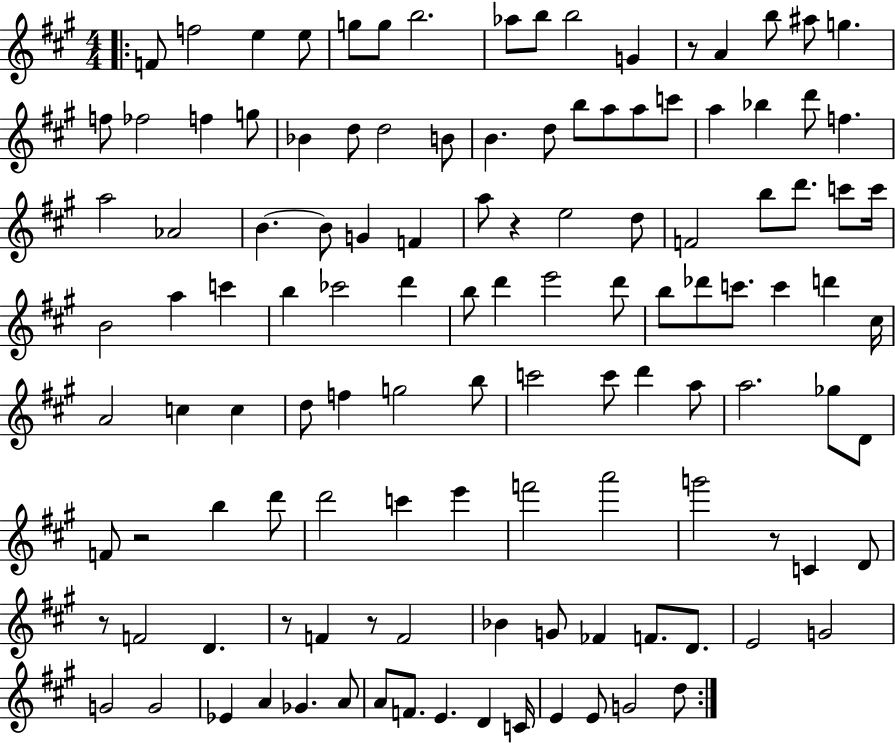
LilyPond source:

{
  \clef treble
  \numericTimeSignature
  \time 4/4
  \key a \major
  \repeat volta 2 { \bar ".|:" f'8 f''2 e''4 e''8 | g''8 g''8 b''2. | aes''8 b''8 b''2 g'4 | r8 a'4 b''8 ais''8 g''4. | \break f''8 fes''2 f''4 g''8 | bes'4 d''8 d''2 b'8 | b'4. d''8 b''8 a''8 a''8 c'''8 | a''4 bes''4 d'''8 f''4. | \break a''2 aes'2 | b'4.~ b'8 g'4 f'4 | a''8 r4 e''2 d''8 | f'2 b''8 d'''8. c'''8 c'''16 | \break b'2 a''4 c'''4 | b''4 ces'''2 d'''4 | b''8 d'''4 e'''2 d'''8 | b''8 des'''8 c'''8. c'''4 d'''4 cis''16 | \break a'2 c''4 c''4 | d''8 f''4 g''2 b''8 | c'''2 c'''8 d'''4 a''8 | a''2. ges''8 d'8 | \break f'8 r2 b''4 d'''8 | d'''2 c'''4 e'''4 | f'''2 a'''2 | g'''2 r8 c'4 d'8 | \break r8 f'2 d'4. | r8 f'4 r8 f'2 | bes'4 g'8 fes'4 f'8. d'8. | e'2 g'2 | \break g'2 g'2 | ees'4 a'4 ges'4. a'8 | a'8 f'8. e'4. d'4 c'16 | e'4 e'8 g'2 d''8 | \break }
}